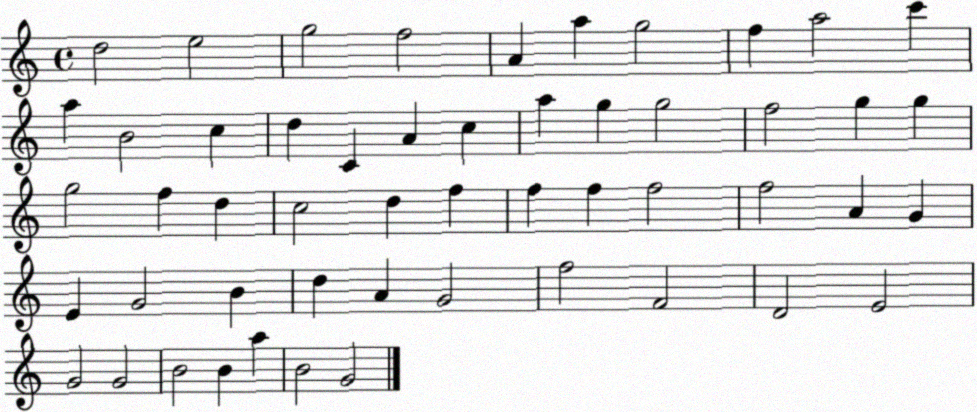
X:1
T:
M:C
L:1/8
K:C
d4 e4 | g4 f4 | A2 a2 g4 | f2 a4 c'2 |
a2 B4 c2 | d2 C2 A2 c2 | a2 g2 g4 | f4 g2 g2 |
g4 f2 d2 | c4 d2 f2 | f2 f2 f4 | f4 A2 G2 |
E2 G4 B2 | d2 A2 G4 | f4 F4 | D4 E4 |
G4 G4 | B4 B2 a2 | B4 G4 |]